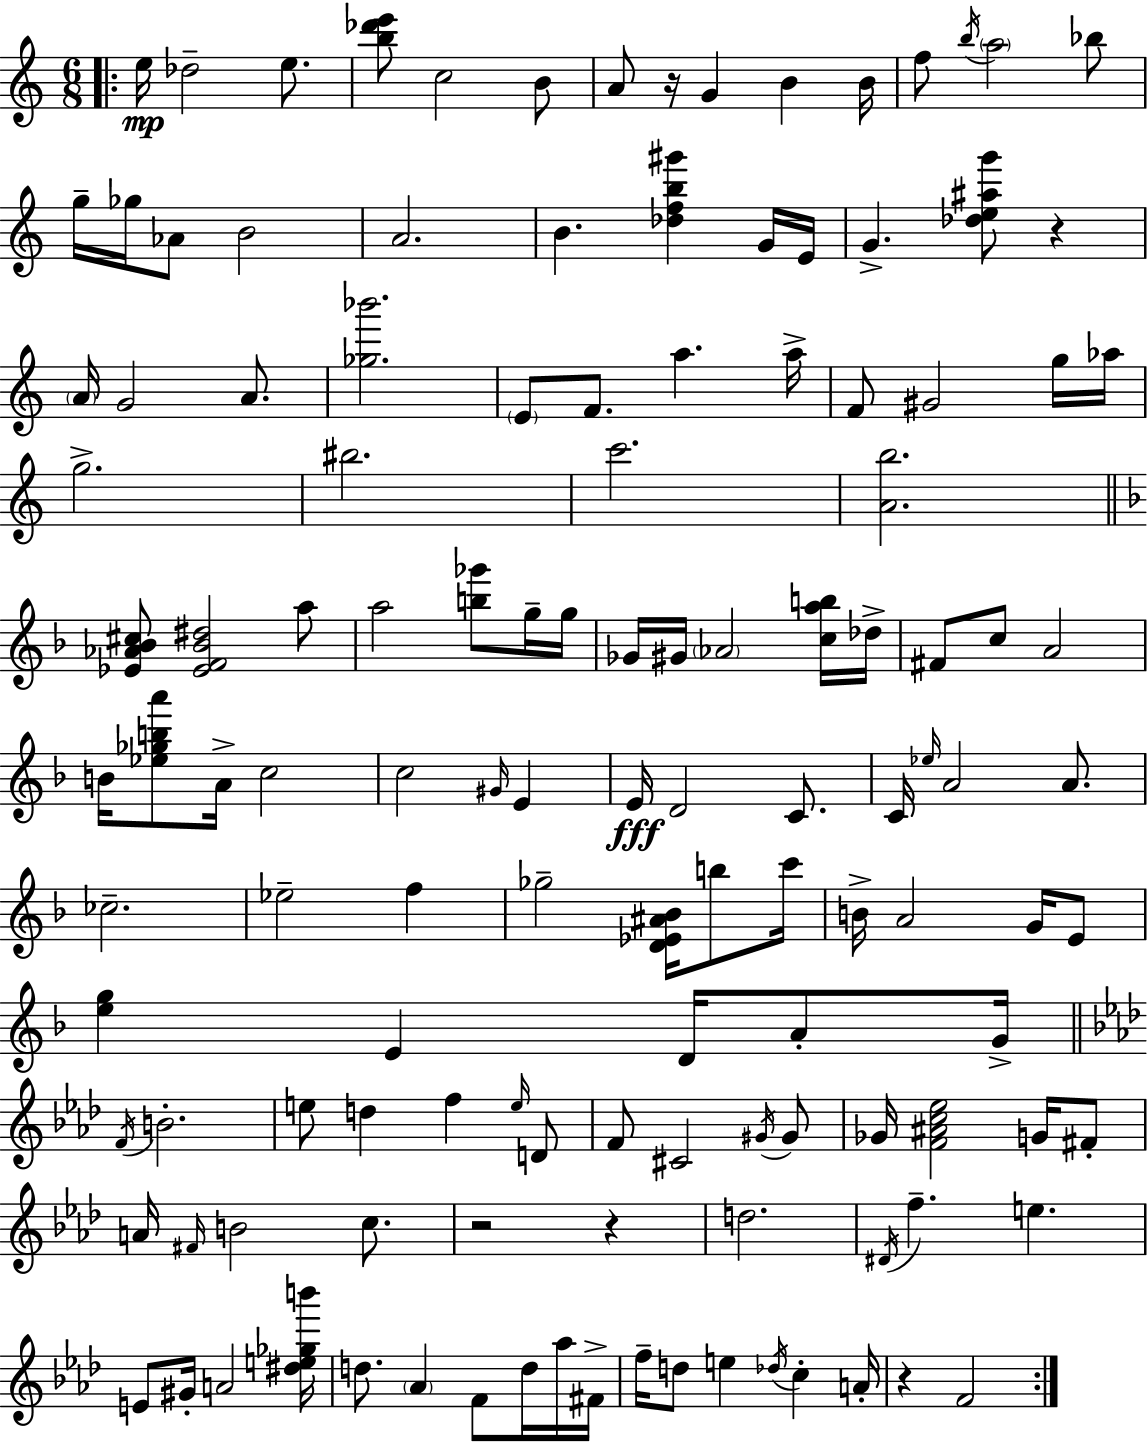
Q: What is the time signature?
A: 6/8